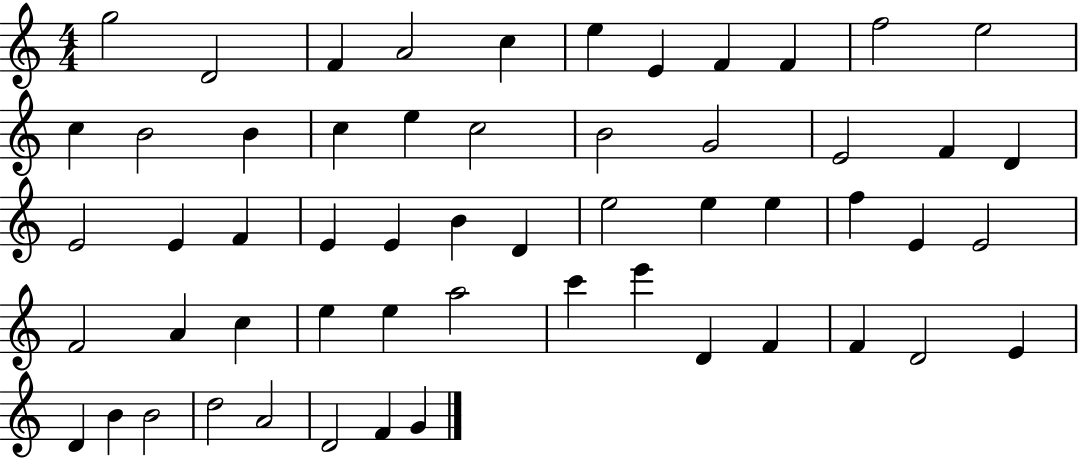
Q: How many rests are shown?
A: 0